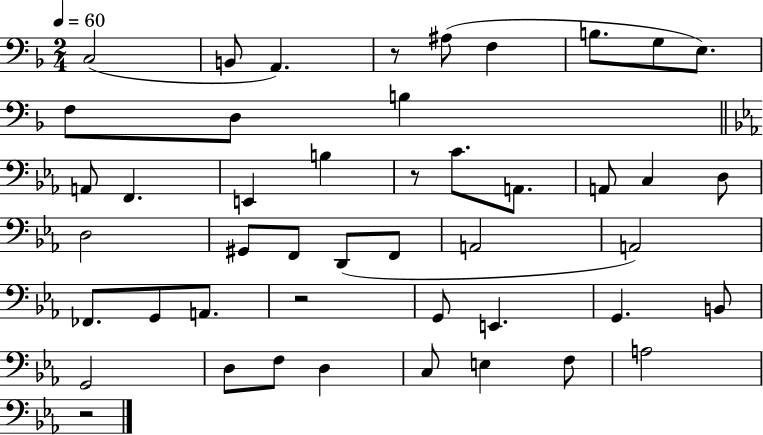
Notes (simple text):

C3/h B2/e A2/q. R/e A#3/e F3/q B3/e. G3/e E3/e. F3/e D3/e B3/q A2/e F2/q. E2/q B3/q R/e C4/e. A2/e. A2/e C3/q D3/e D3/h G#2/e F2/e D2/e F2/e A2/h A2/h Fb2/e. G2/e A2/e. R/h G2/e E2/q. G2/q. B2/e G2/h D3/e F3/e D3/q C3/e E3/q F3/e A3/h R/h